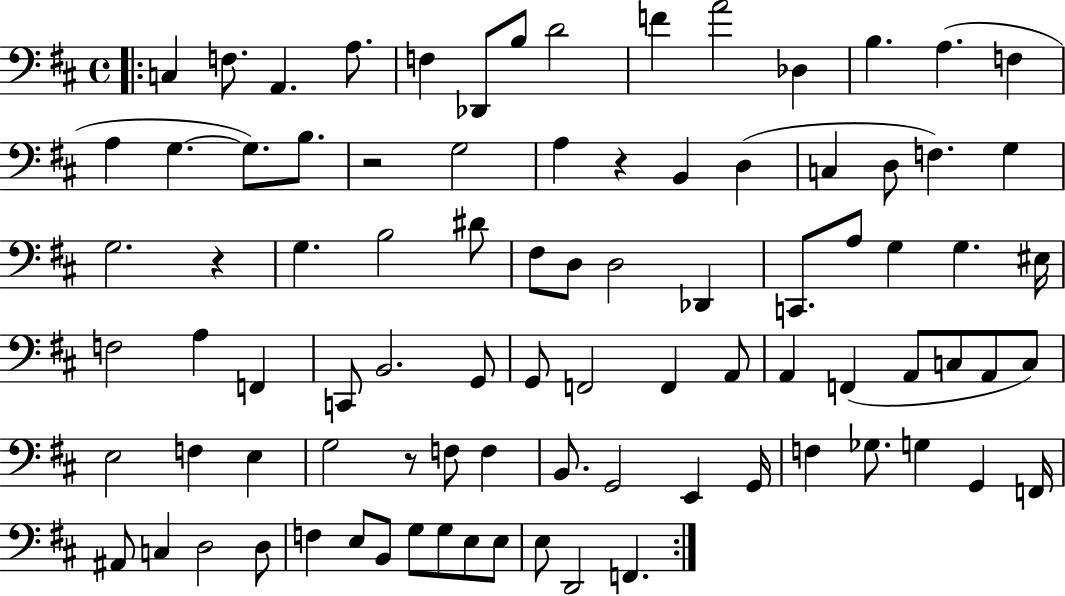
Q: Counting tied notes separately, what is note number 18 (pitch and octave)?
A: B3